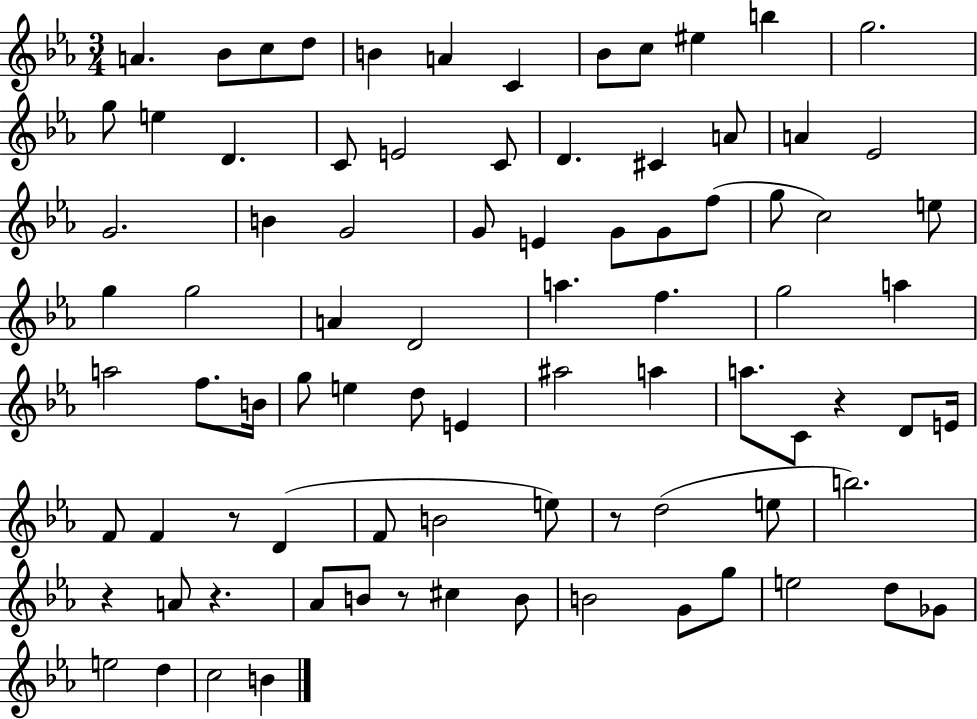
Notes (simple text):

A4/q. Bb4/e C5/e D5/e B4/q A4/q C4/q Bb4/e C5/e E#5/q B5/q G5/h. G5/e E5/q D4/q. C4/e E4/h C4/e D4/q. C#4/q A4/e A4/q Eb4/h G4/h. B4/q G4/h G4/e E4/q G4/e G4/e F5/e G5/e C5/h E5/e G5/q G5/h A4/q D4/h A5/q. F5/q. G5/h A5/q A5/h F5/e. B4/s G5/e E5/q D5/e E4/q A#5/h A5/q A5/e. C4/e R/q D4/e E4/s F4/e F4/q R/e D4/q F4/e B4/h E5/e R/e D5/h E5/e B5/h. R/q A4/e R/q. Ab4/e B4/e R/e C#5/q B4/e B4/h G4/e G5/e E5/h D5/e Gb4/e E5/h D5/q C5/h B4/q